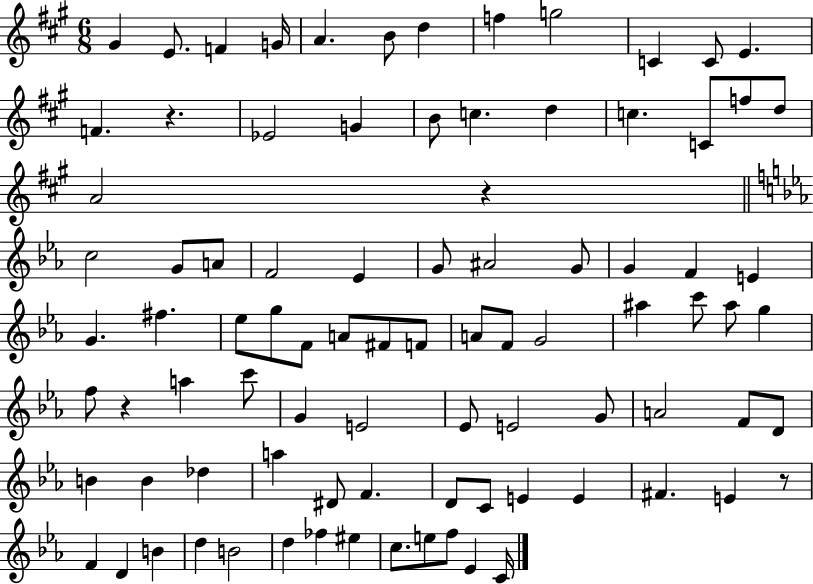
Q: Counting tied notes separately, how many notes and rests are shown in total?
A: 89